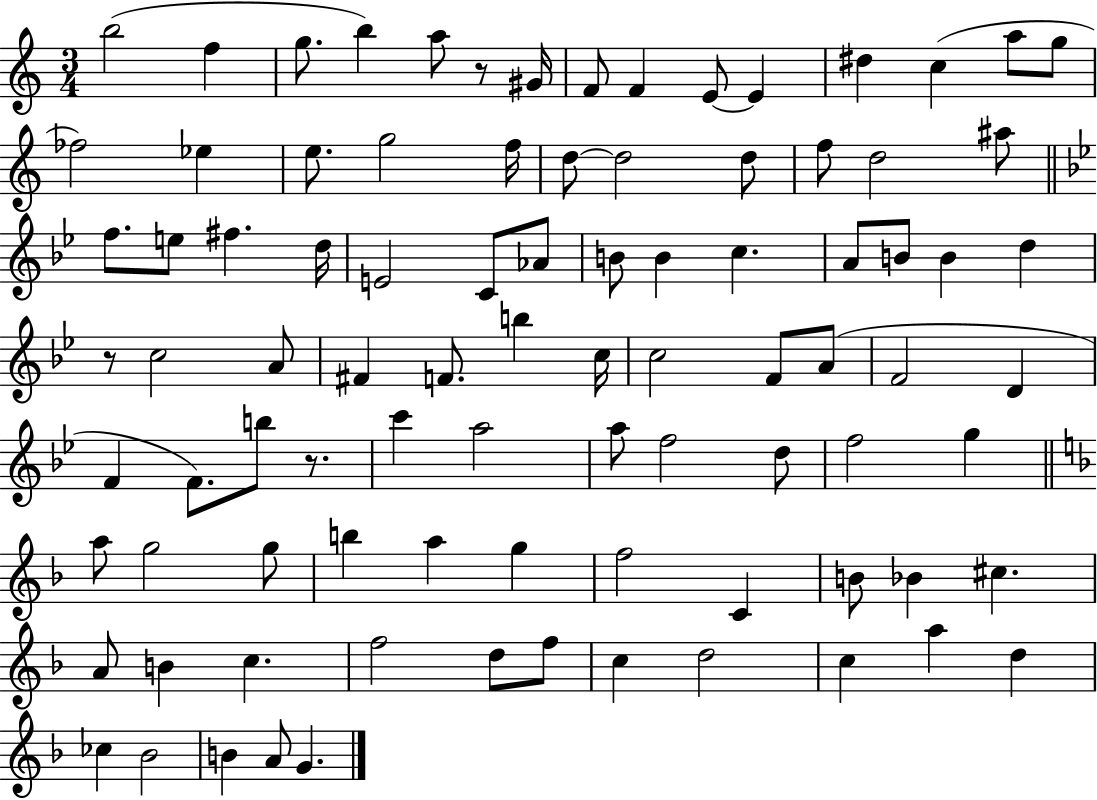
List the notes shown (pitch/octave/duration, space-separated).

B5/h F5/q G5/e. B5/q A5/e R/e G#4/s F4/e F4/q E4/e E4/q D#5/q C5/q A5/e G5/e Fb5/h Eb5/q E5/e. G5/h F5/s D5/e D5/h D5/e F5/e D5/h A#5/e F5/e. E5/e F#5/q. D5/s E4/h C4/e Ab4/e B4/e B4/q C5/q. A4/e B4/e B4/q D5/q R/e C5/h A4/e F#4/q F4/e. B5/q C5/s C5/h F4/e A4/e F4/h D4/q F4/q F4/e. B5/e R/e. C6/q A5/h A5/e F5/h D5/e F5/h G5/q A5/e G5/h G5/e B5/q A5/q G5/q F5/h C4/q B4/e Bb4/q C#5/q. A4/e B4/q C5/q. F5/h D5/e F5/e C5/q D5/h C5/q A5/q D5/q Cb5/q Bb4/h B4/q A4/e G4/q.